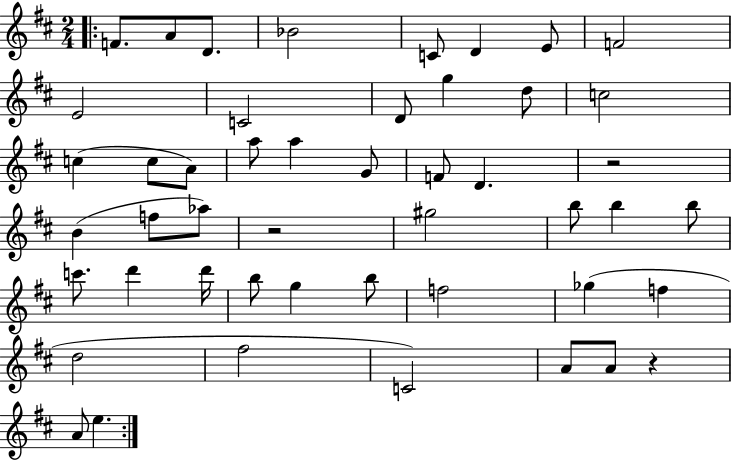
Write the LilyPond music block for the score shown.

{
  \clef treble
  \numericTimeSignature
  \time 2/4
  \key d \major
  \repeat volta 2 { \bar ".|:" f'8. a'8 d'8. | bes'2 | c'8 d'4 e'8 | f'2 | \break e'2 | c'2 | d'8 g''4 d''8 | c''2 | \break c''4( c''8 a'8) | a''8 a''4 g'8 | f'8 d'4. | r2 | \break b'4( f''8 aes''8) | r2 | gis''2 | b''8 b''4 b''8 | \break c'''8. d'''4 d'''16 | b''8 g''4 b''8 | f''2 | ges''4( f''4 | \break d''2 | fis''2 | c'2) | a'8 a'8 r4 | \break a'8 e''4. | }
}